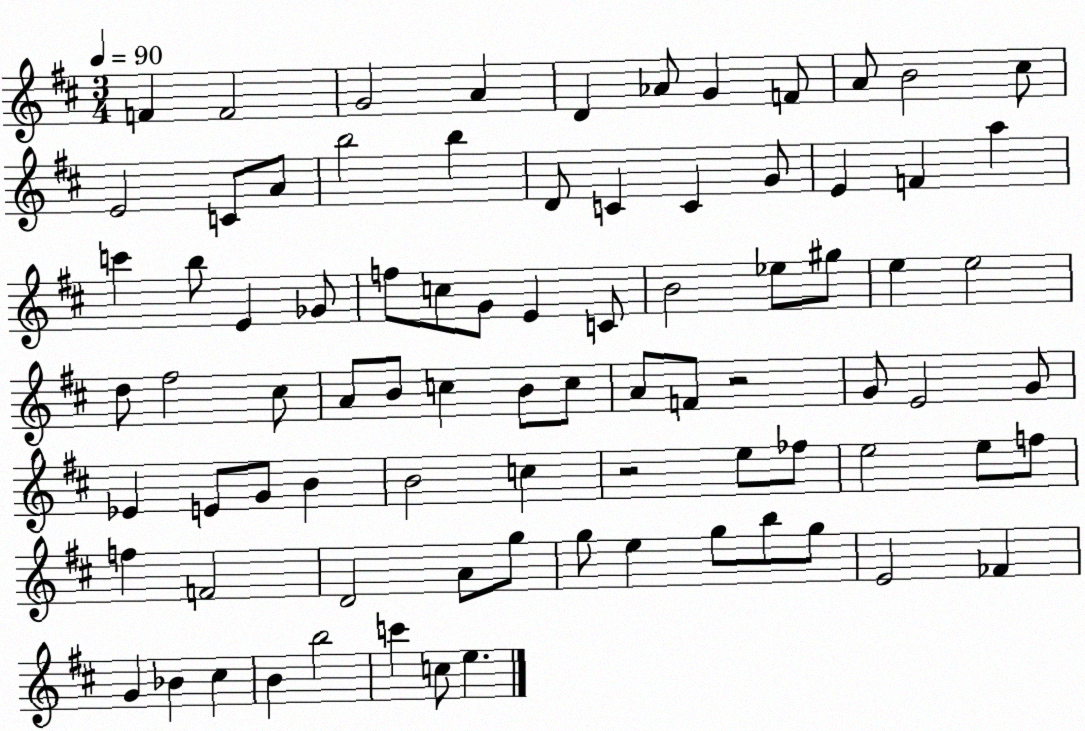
X:1
T:
M:3/4
L:1/8
Q:1/4=90
K:D
=F2 =F4 | G4 A2 | D2 _A G2 =F | A B4 c |
E4 =C A | b4 b2 | D =C2 =C2 G | E2 =F2 a2 |
=c'2 b E2 _G | =f =c G E2 =C | B4 _e ^g | e2 e4 |
d f4 c | A B =c2 B =c | A =F z4 | G E4 G |
_E2 =E G B2 | B4 =c2 | z4 e _f | e4 e =f |
=f2 =F4 | D4 A g | g e2 g b g | E4 _F2 |
G2 _B2 c2 | B2 b4 | =c'2 =c e3 |]